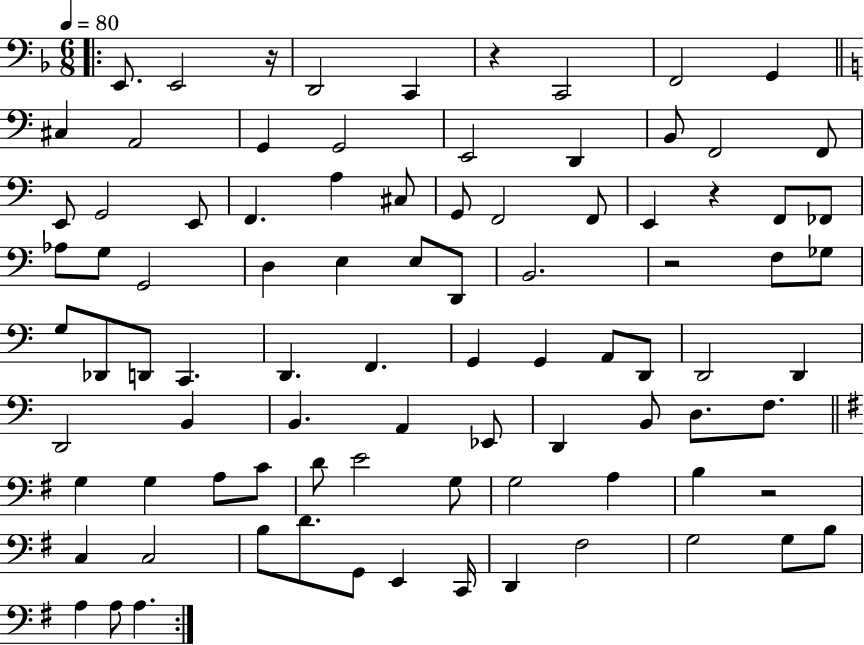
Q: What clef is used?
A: bass